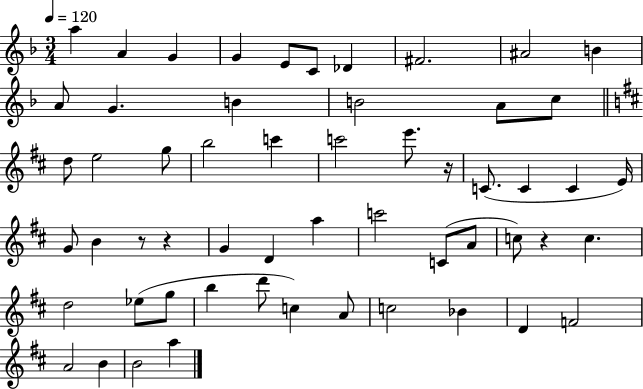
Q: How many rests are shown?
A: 4